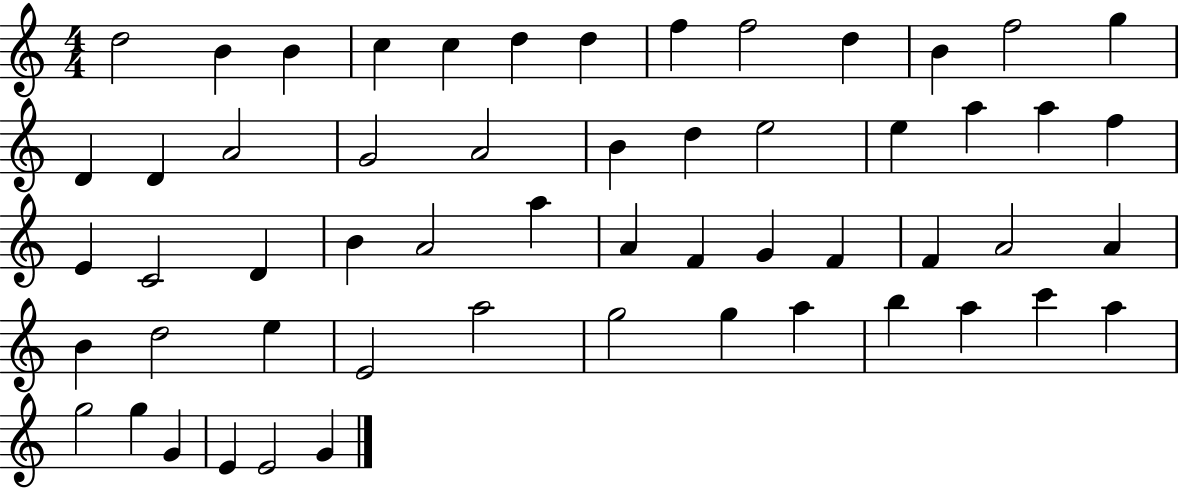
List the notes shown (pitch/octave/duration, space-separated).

D5/h B4/q B4/q C5/q C5/q D5/q D5/q F5/q F5/h D5/q B4/q F5/h G5/q D4/q D4/q A4/h G4/h A4/h B4/q D5/q E5/h E5/q A5/q A5/q F5/q E4/q C4/h D4/q B4/q A4/h A5/q A4/q F4/q G4/q F4/q F4/q A4/h A4/q B4/q D5/h E5/q E4/h A5/h G5/h G5/q A5/q B5/q A5/q C6/q A5/q G5/h G5/q G4/q E4/q E4/h G4/q